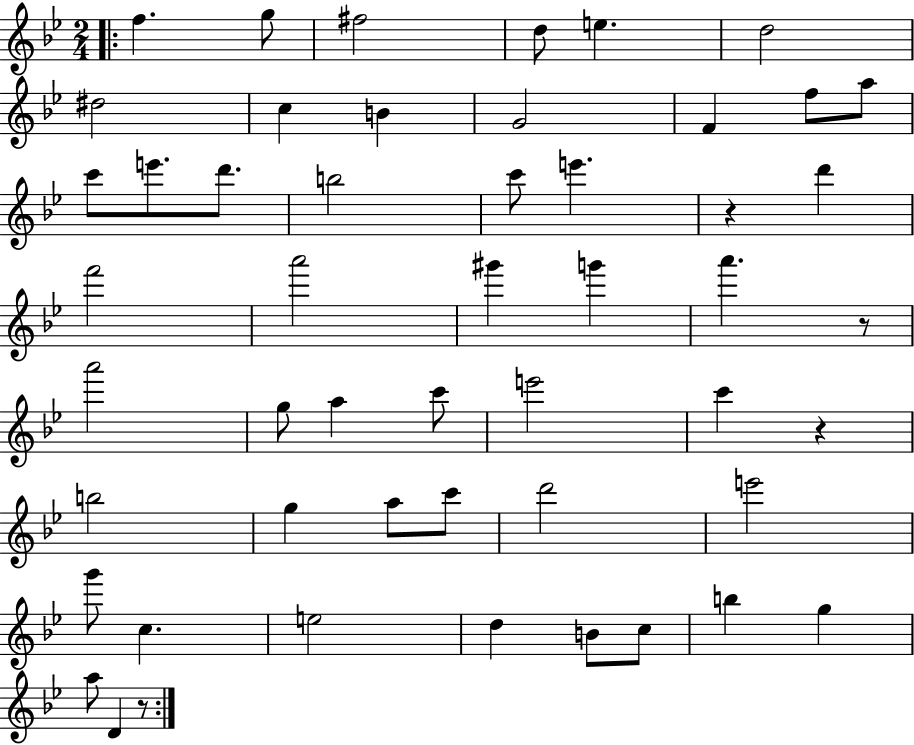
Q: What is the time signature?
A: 2/4